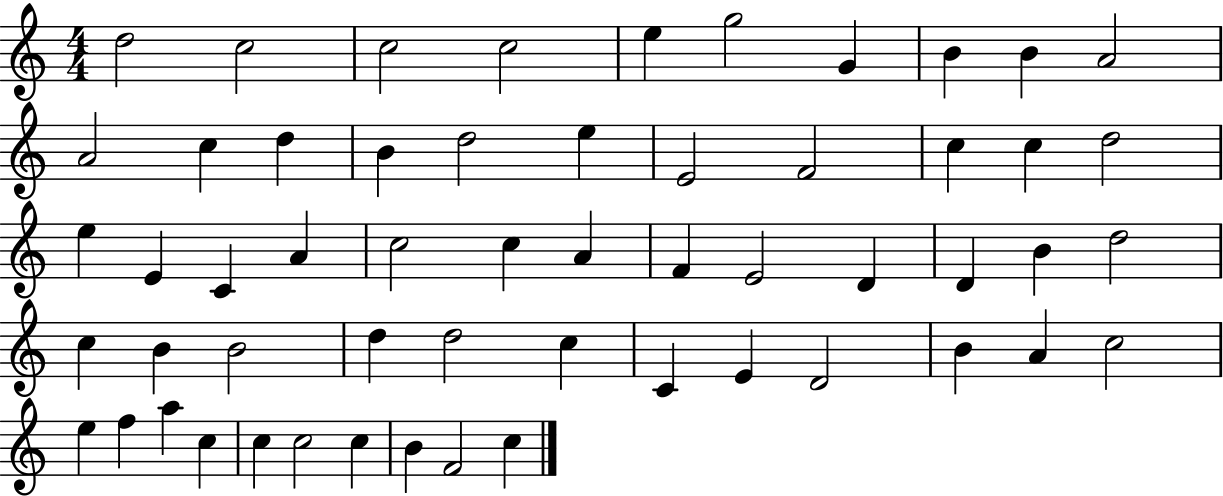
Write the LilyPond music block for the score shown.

{
  \clef treble
  \numericTimeSignature
  \time 4/4
  \key c \major
  d''2 c''2 | c''2 c''2 | e''4 g''2 g'4 | b'4 b'4 a'2 | \break a'2 c''4 d''4 | b'4 d''2 e''4 | e'2 f'2 | c''4 c''4 d''2 | \break e''4 e'4 c'4 a'4 | c''2 c''4 a'4 | f'4 e'2 d'4 | d'4 b'4 d''2 | \break c''4 b'4 b'2 | d''4 d''2 c''4 | c'4 e'4 d'2 | b'4 a'4 c''2 | \break e''4 f''4 a''4 c''4 | c''4 c''2 c''4 | b'4 f'2 c''4 | \bar "|."
}